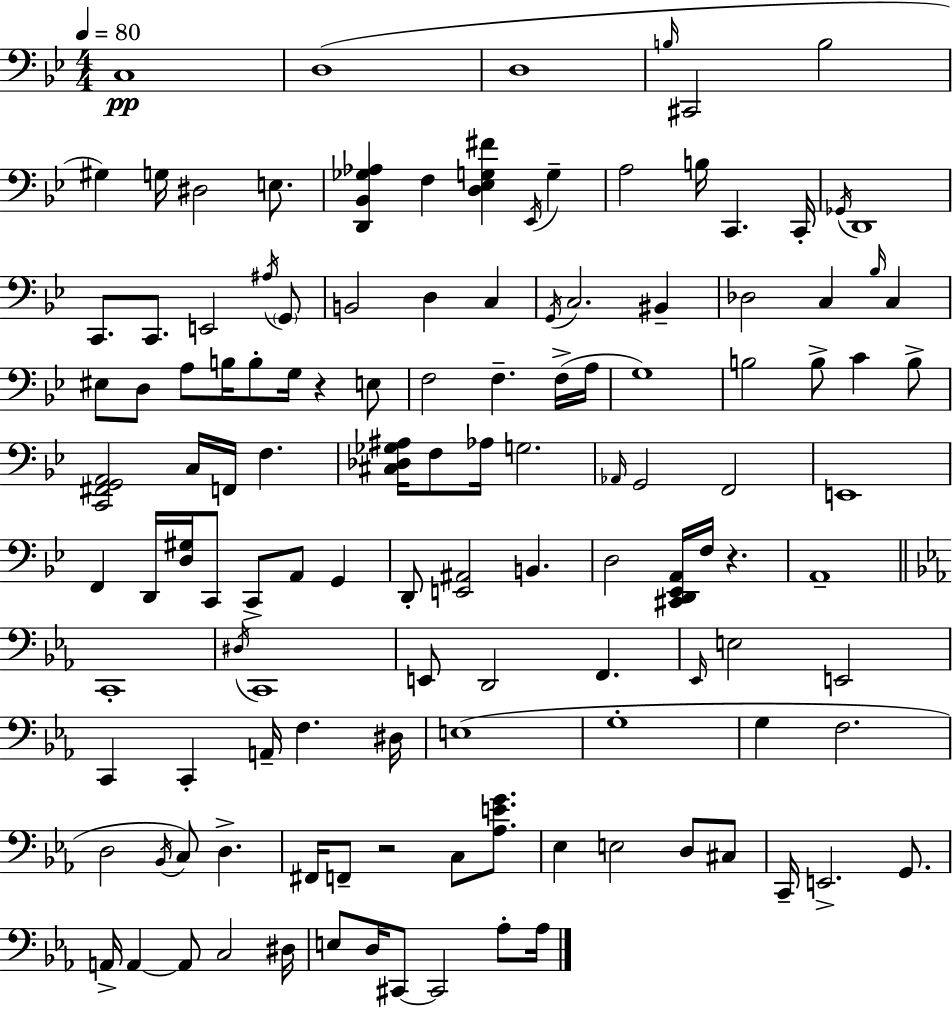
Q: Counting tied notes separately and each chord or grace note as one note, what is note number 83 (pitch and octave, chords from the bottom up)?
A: D2